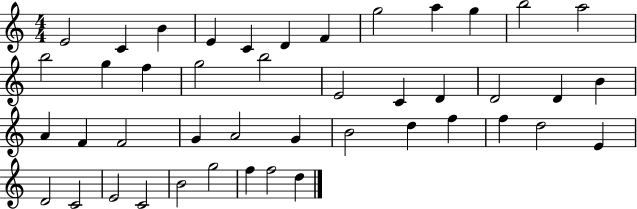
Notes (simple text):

E4/h C4/q B4/q E4/q C4/q D4/q F4/q G5/h A5/q G5/q B5/h A5/h B5/h G5/q F5/q G5/h B5/h E4/h C4/q D4/q D4/h D4/q B4/q A4/q F4/q F4/h G4/q A4/h G4/q B4/h D5/q F5/q F5/q D5/h E4/q D4/h C4/h E4/h C4/h B4/h G5/h F5/q F5/h D5/q